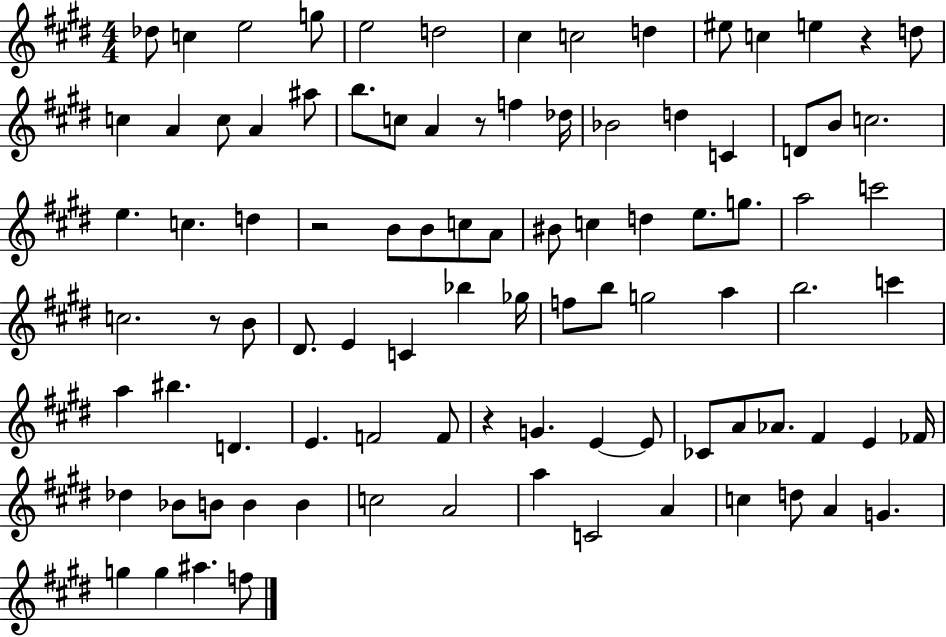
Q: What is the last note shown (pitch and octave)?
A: F5